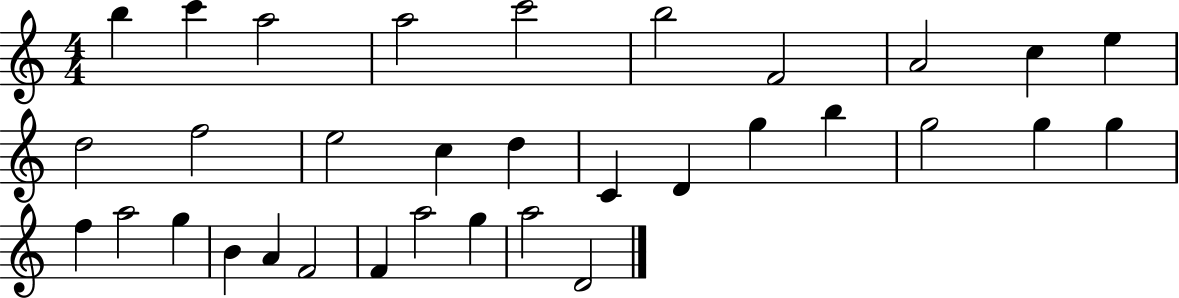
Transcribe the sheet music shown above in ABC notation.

X:1
T:
M:4/4
L:1/8
K:C
b2 c'2 a4 | a4 c'4 | b4 F4 | A4 c2 e2 |
d4 f4 | e4 c2 d2 | C2 D2 g2 b2 | g4 g2 g2 |
f2 a4 g2 | B2 A2 F4 | F2 a4 g2 | a4 D4 |]